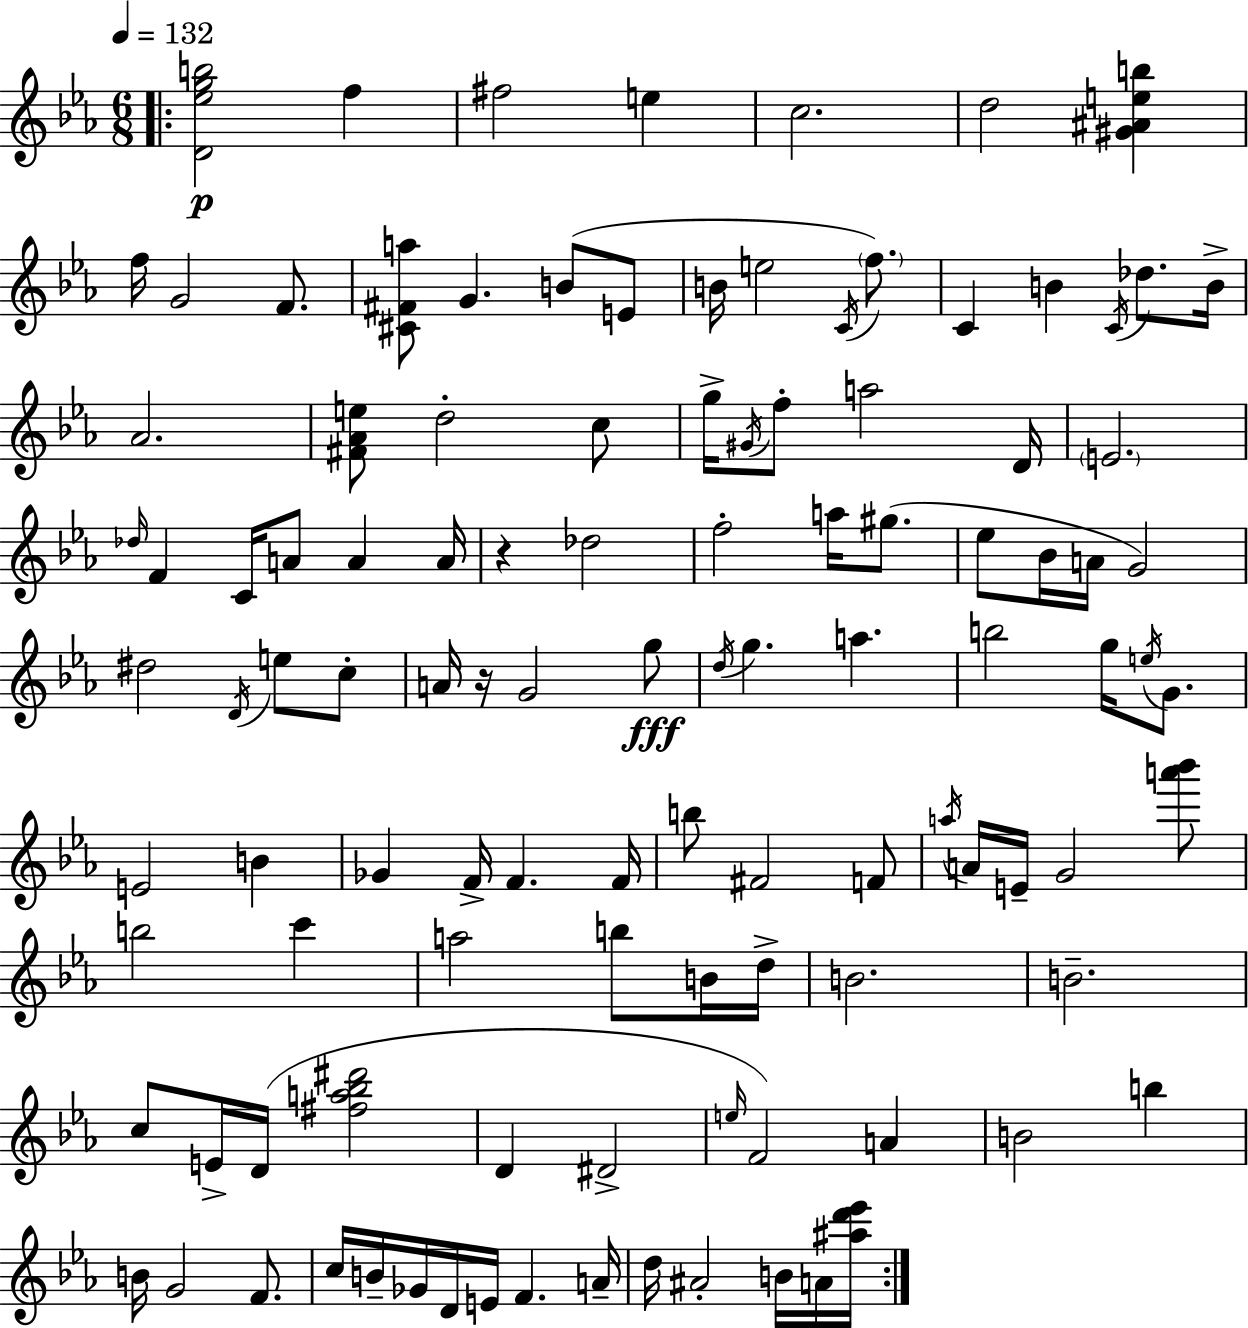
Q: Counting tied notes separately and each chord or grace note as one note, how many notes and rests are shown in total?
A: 111